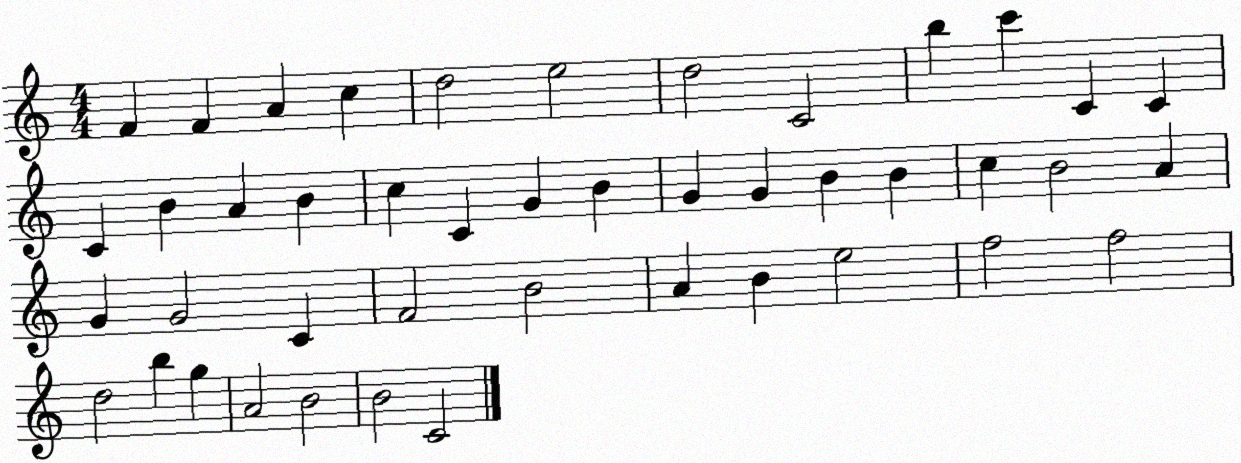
X:1
T:
M:4/4
L:1/8
K:C
F2 F2 A2 c2 | d4 e4 | d4 C4 | b2 c'2 C2 C2 |
C2 B2 A2 B2 | c2 C2 G2 B2 | G2 G2 B2 B2 | c2 B4 A2 |
G2 G4 C2 | F4 B4 | A2 B2 e4 | f4 f4 |
d4 b2 g2 | A4 B4 | B4 C4 |]